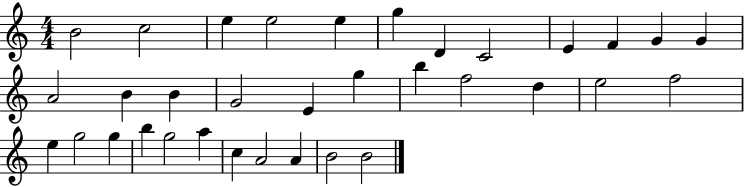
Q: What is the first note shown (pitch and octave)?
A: B4